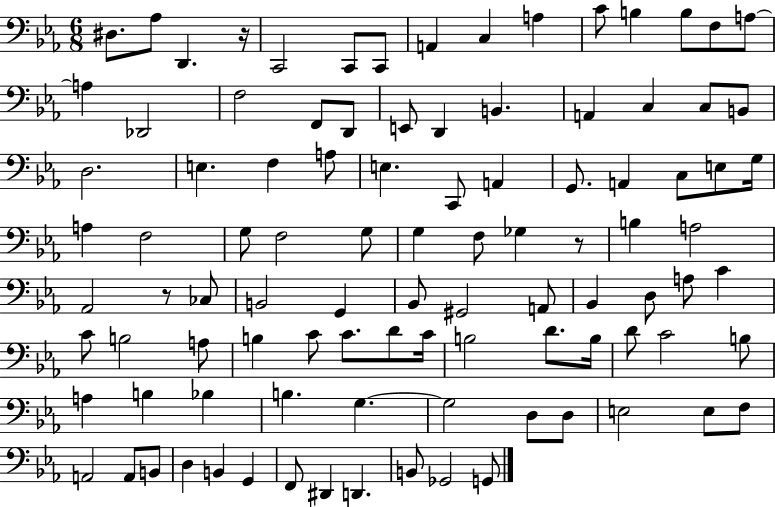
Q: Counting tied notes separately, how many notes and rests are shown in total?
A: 99